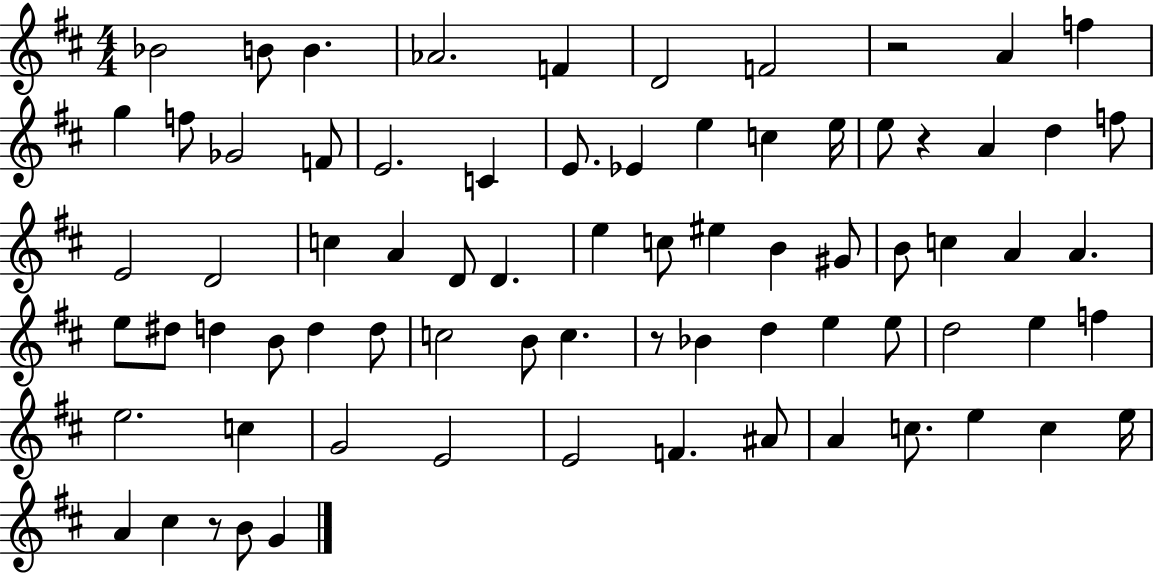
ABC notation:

X:1
T:
M:4/4
L:1/8
K:D
_B4 =B =B3 | _A6 =F2 | D4 =F4 | z4 A2 =f2 |
g2 =f _G4 =F | E6 =C2 | E3/2 _E2 =e2 =c2 =e/2 | e z2 A2 d2 =f |
E4 D4 | =c2 A2 D D3 | e2 =c ^e2 B2 ^G | B =c2 A2 A3 |
e ^d =d2 B =d2 =d | =c4 B =c3 | z _B2 d2 e2 e | d4 e2 =f2 |
e6 =c2 | G4 E4 | E4 =F3 ^A | A2 =c3/2 e2 =c2 e/2 |
A2 c2 z B G2 |]